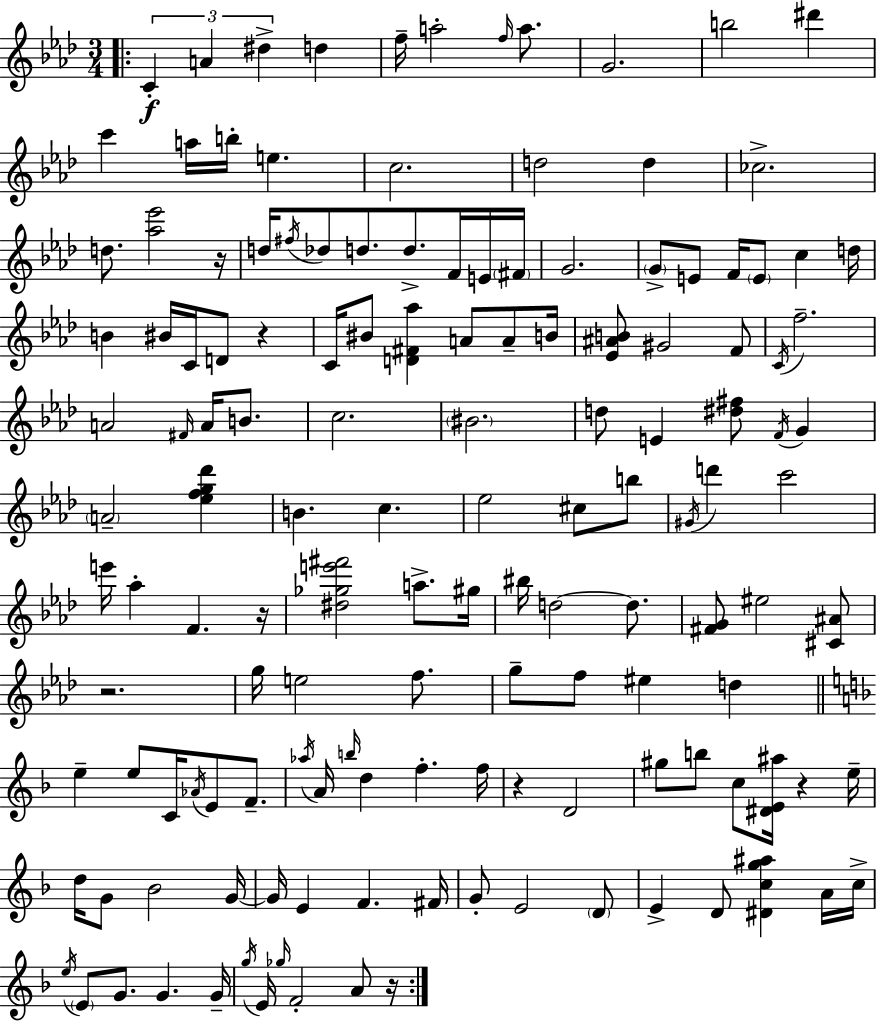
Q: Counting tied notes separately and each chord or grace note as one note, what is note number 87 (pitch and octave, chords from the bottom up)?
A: F5